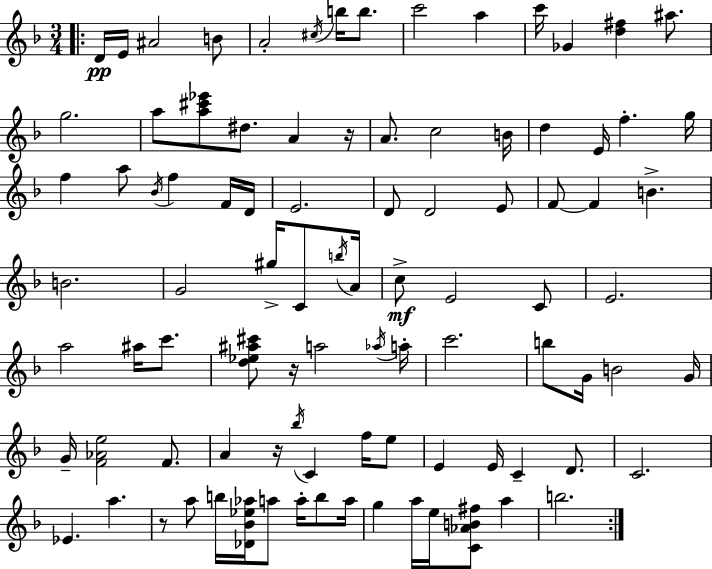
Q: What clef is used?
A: treble